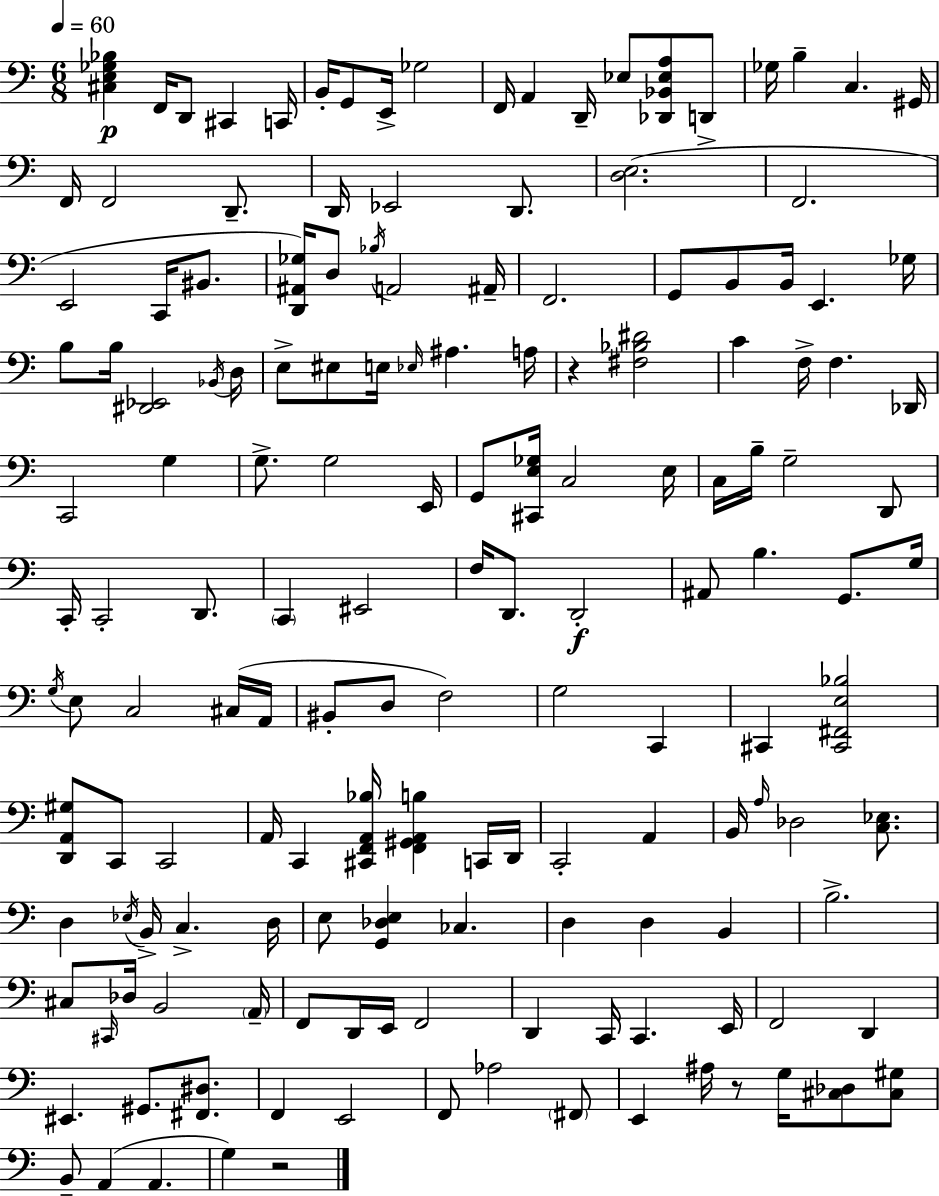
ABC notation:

X:1
T:
M:6/8
L:1/8
Q:1/4=60
K:C clef=bass
!p![^C,E,_G,_B,]2 F,,/2 D,, ^C,,2 =C,,/2 | .B,,/2 G,, !accent!E,,/2 _G,4 | F,,/2 A,,2 !tenuto!D,,/2 _E, [_D,,_B,,_E,A,] !accent!=D,, | _G,/2 !tenuto!B,2 C,3 ^G,,/2 |
F,,/2 F,,4 !tenuto!D,,3/2 | D,,/2 _E,,4 D,,3/2 | ([D,E,]6 | F,,6 |
E,,4 C,,/2 ^B,,3/2 | [D,,^A,,_G,]/2) D, {/_B,/2} =A,,4 !tenuto!^A,,/2 | F,,6 | G,, B,, B,,/2 E,,3 _G,/2 |
B, B,/2 [^D,,_E,,]4 {/_B,,/2} =D,/2 | !accent!E, ^E, =E,/2 {_E,/2} ^A,3 =A,/2 | z2 [^F,_B,^D]4 | C2 !accent!F,/2 F,3 _D,,/2 |
C,,4 G,2 | !accent!G,3/2 G,4 E,,/2 | G,, [^C,,E,_G,]/2 =C,4 E,/2 | C,/2 !tenuto!B,/2 !tenuto!G,4 D,, |
.C,,/2 .C,,4 D,,3/2 | C,,2 ^E,,4 | F,/2 D,,3/2 !f!.D,,4 | ^A,, B,3 G,,3/2 G,/2 |
{/G,/2} E, C,4 (^C,/2 A,,/2 | .^B,, D, F,4) | G,4 C,,2 | ^C,,2 [^C,,^F,,E,_B,]4 |
[D,,A,,^G,] C,, C,,4 | A,,/2 C,,2 [^C,,F,,A,,_B,]/2 [F,,^G,,A,,=B,]2 =C,,/2 D,,/2 | .C,,4 A,,2 | B,,/2 {A,/2} _D,4 [C,_E,]3/2 |
D,2 {/_E,/2} !accent!B,,/2 !accent!C,3 D,/2 | E, [G,,_D,E,]2 _C,3 | D,2 D,2 B,,2 | !accent!B,6 |
^C, {^C,,/2} _D,/2 B,,4 !tenuto!A,,/2 | F,, D,,/2 E,,/2 F,,4 | D,,2 C,,/2 C,,3 E,,/2 | F,,4 D,,2 |
^E,,3 ^G,,3/2 [^F,,^D,]3/2 | F,,2 E,,4 | F,, _A,4 ^F,, | E,,2 ^A,/2 z G,/2 [^C,_D,] [^C,^G,] |
!tenuto!B,, (A,,2 A,,3 | G,2) z4 |]